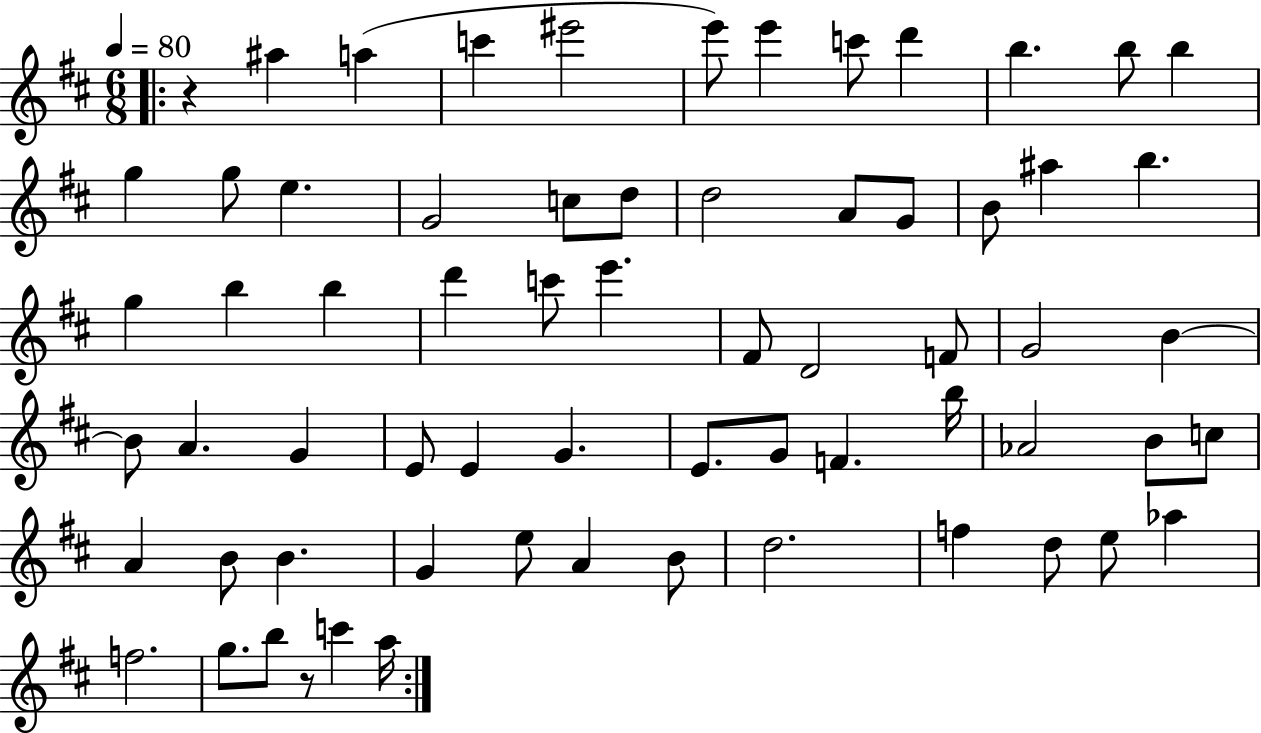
X:1
T:
M:6/8
L:1/8
Q:1/4=80
K:D
|: z2 ^a2 (=a2 | =c'2 ^e'4 | e') e'2 =c' d'2 | b3 b b2 |
g2 g e3 | G4 =c d | d4 A G | B ^a2 b3 |
g2 b2 b2 | d'2 =c' e'3 | F D4 =F | G4 B2- |
B A3 G2 | E E2 G3 | E3/2 G =F3 b/2 | _A4 B =c |
A2 B B3 | G2 e A2 B | d6 | =f2 d e _a2 |
=f6 | g3/2 b z =c'2 a/2 :|